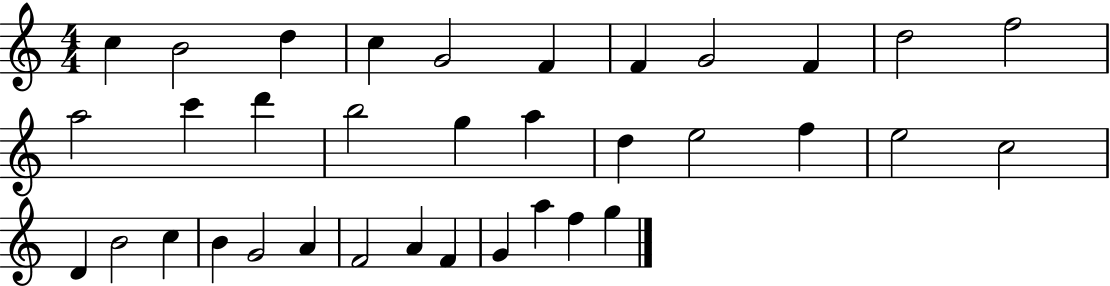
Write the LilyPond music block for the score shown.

{
  \clef treble
  \numericTimeSignature
  \time 4/4
  \key c \major
  c''4 b'2 d''4 | c''4 g'2 f'4 | f'4 g'2 f'4 | d''2 f''2 | \break a''2 c'''4 d'''4 | b''2 g''4 a''4 | d''4 e''2 f''4 | e''2 c''2 | \break d'4 b'2 c''4 | b'4 g'2 a'4 | f'2 a'4 f'4 | g'4 a''4 f''4 g''4 | \break \bar "|."
}